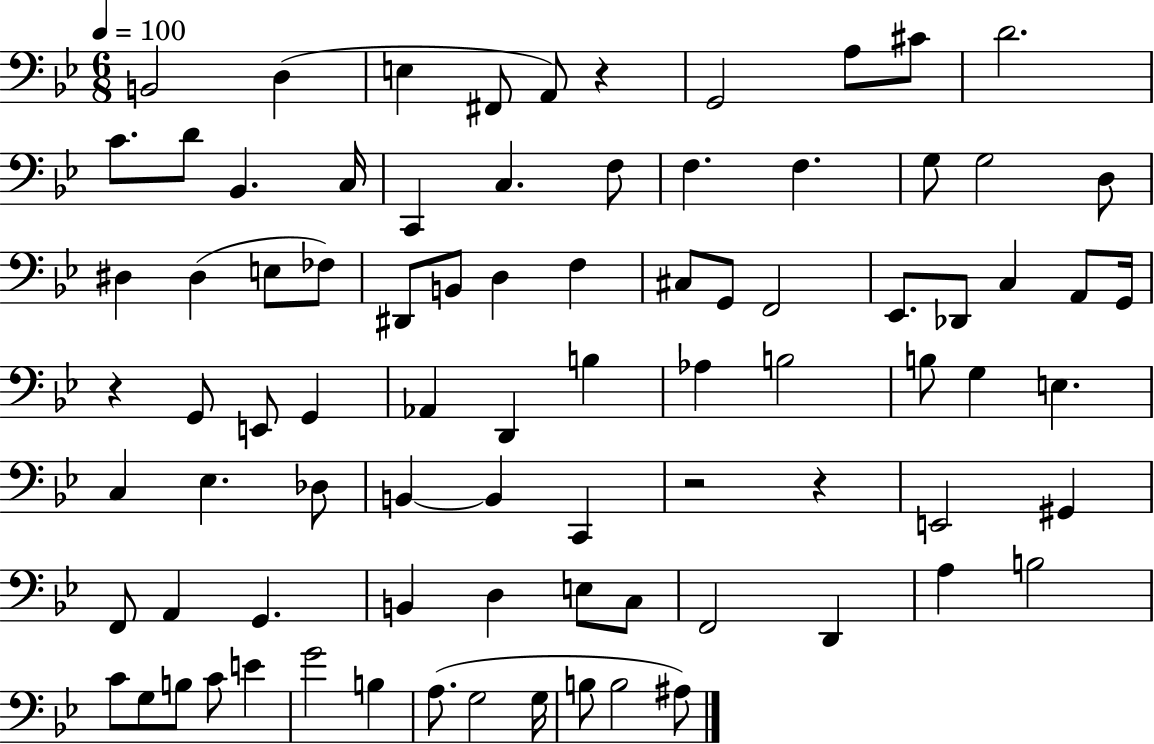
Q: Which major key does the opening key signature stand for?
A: Bb major